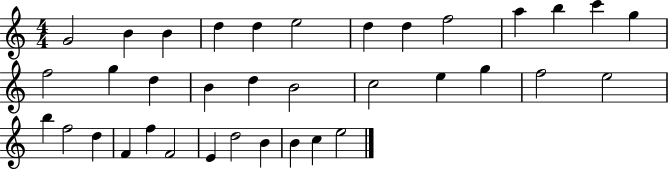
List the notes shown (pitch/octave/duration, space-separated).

G4/h B4/q B4/q D5/q D5/q E5/h D5/q D5/q F5/h A5/q B5/q C6/q G5/q F5/h G5/q D5/q B4/q D5/q B4/h C5/h E5/q G5/q F5/h E5/h B5/q F5/h D5/q F4/q F5/q F4/h E4/q D5/h B4/q B4/q C5/q E5/h